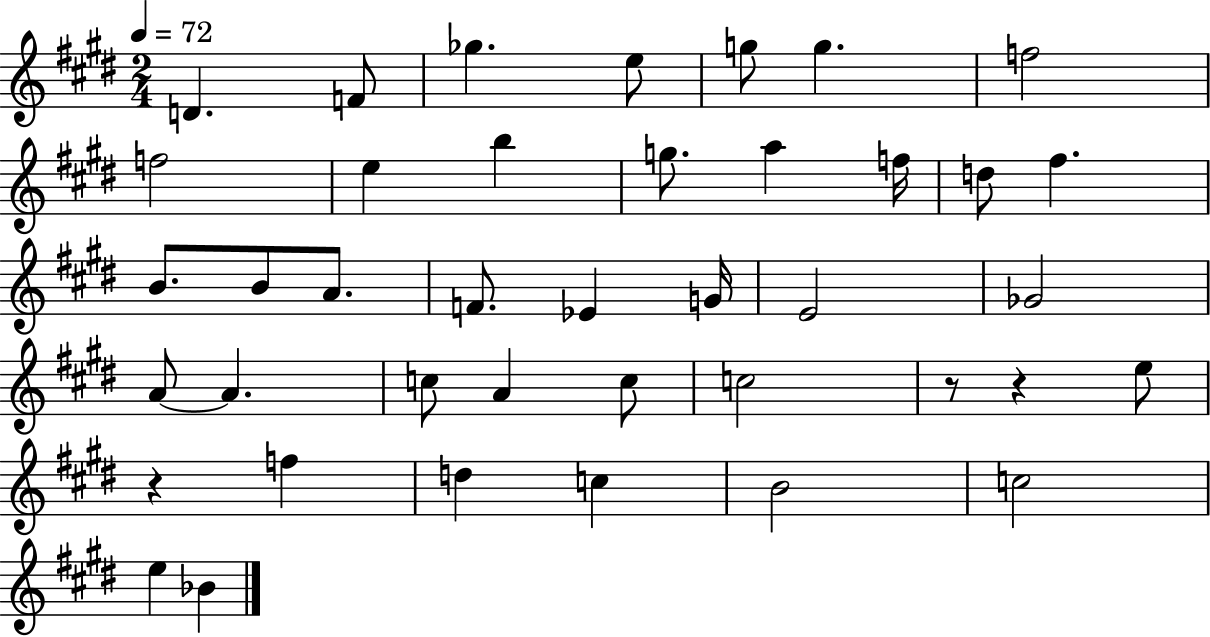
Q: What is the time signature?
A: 2/4